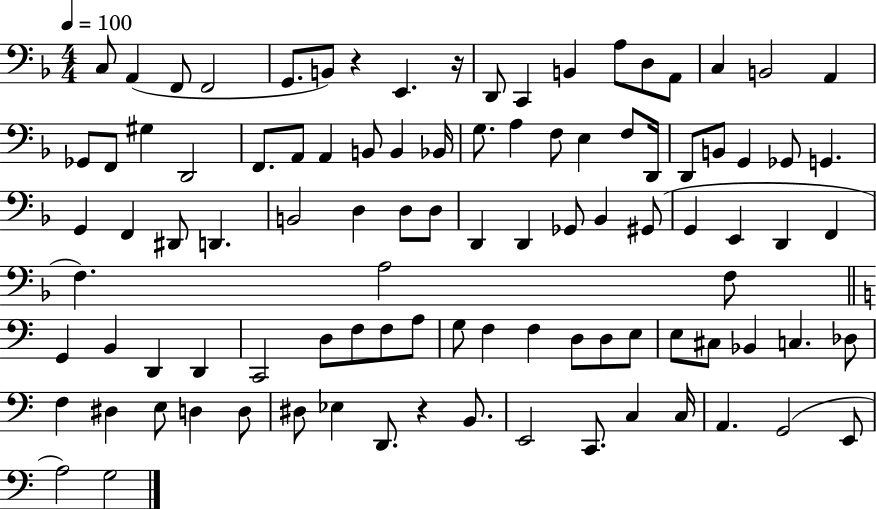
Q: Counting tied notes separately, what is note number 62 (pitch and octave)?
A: C2